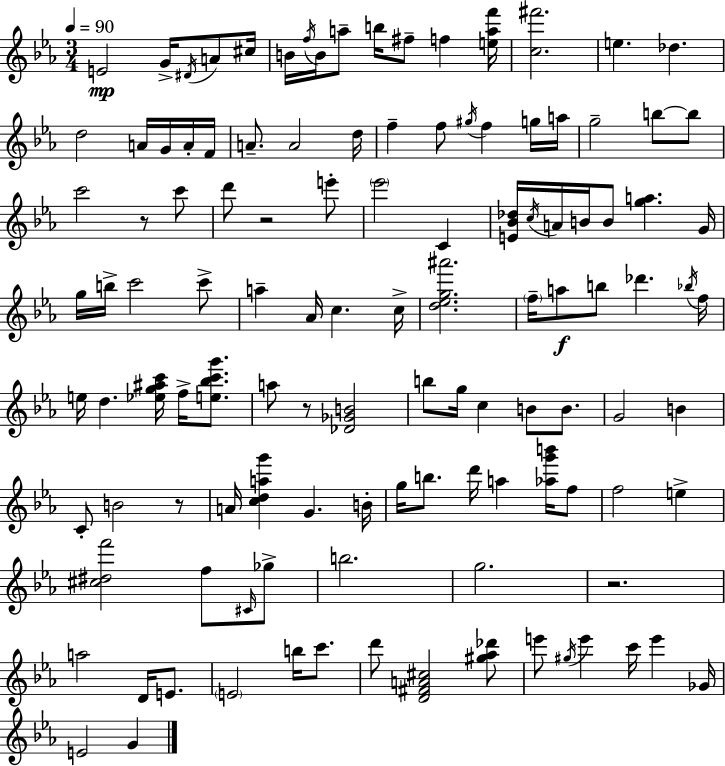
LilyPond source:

{
  \clef treble
  \numericTimeSignature
  \time 3/4
  \key c \minor
  \tempo 4 = 90
  e'2\mp g'16-> \acciaccatura { dis'16 } a'8 cis''16 | b'16 \acciaccatura { f''16 } b'16 a''8-- b''16 fis''8-- f''4 <e'' a'' f'''>16 | <c'' fis'''>2. | e''4. des''4. | \break d''2 a'16 g'16 a'16-. f'16 | a'8.-- a'2 d''16 | f''4-- f''8 \acciaccatura { gis''16 } f''4 g''16 a''16 | g''2-- b''8~ b''8 | \break c'''2 r8 c'''8 | d'''8 r2 e'''8-. | \parenthesize ees'''2 c'4 | <e' bes' des''>16 \acciaccatura { c''16 } a'16 b'16 b'8 <g'' a''>4. g'16 | \break g''16 b''16-> c'''2 c'''8-> | a''4-- aes'16 c''4. c''16-> | <d'' ees'' g'' ais'''>2. | \parenthesize f''16-- a''8\f b''8 des'''4. \acciaccatura { bes''16 } f''16 | \break e''16 d''4. <ees'' g'' ais'' c'''>16 f''16-> <e'' bes'' c''' g'''>8. | a''8 r8 <des' ges' b'>2 | b''8 g''16 c''4 b'8 b'8. | g'2 b'4 | \break c'8-. b'2 r8 | a'16 <c'' d'' a'' g'''>4 g'4. b'16-. | g''16 b''8. d'''16 a''4 <aes'' g''' b'''>16 f''8 | f''2 e''4-> | \break <cis'' dis'' f'''>2 f''8 \grace { cis'16 } ges''8-> | b''2. | g''2. | r2. | \break a''2 d'16 e'8. | \parenthesize e'2 b''16 c'''8. | d'''8 <d' fis' a' cis''>2 <gis'' aes'' des'''>8 | e'''8 \acciaccatura { gis''16 } e'''4 c'''16 e'''4 ges'16 | \break e'2 g'4 | \bar "|."
}